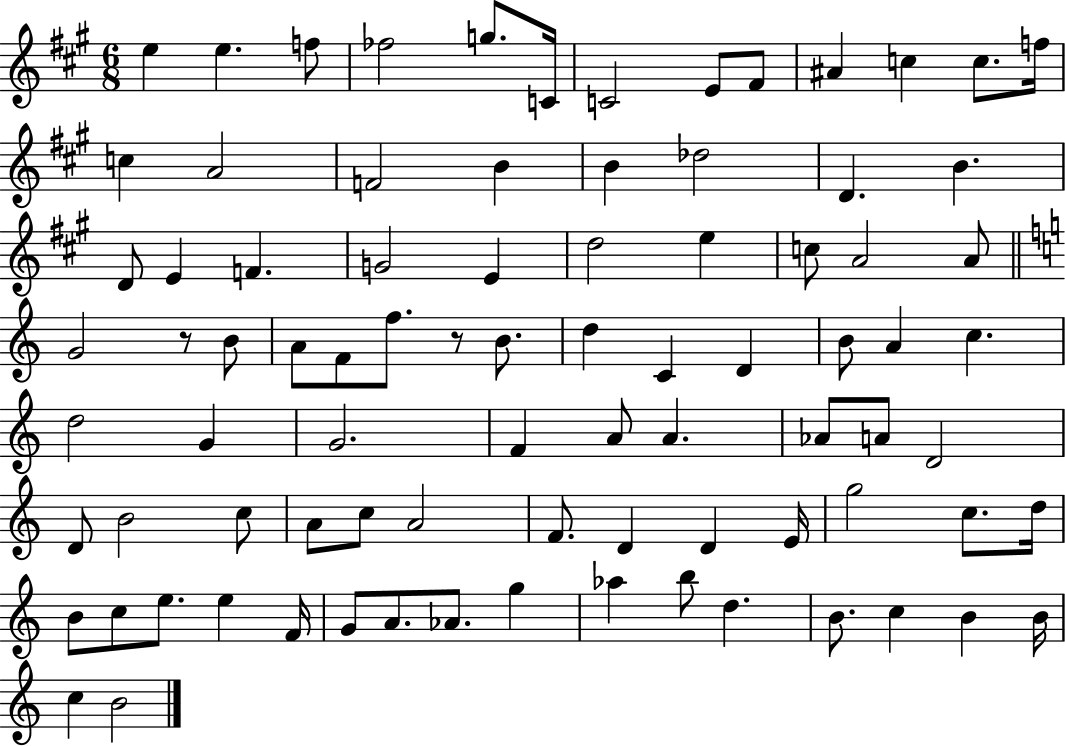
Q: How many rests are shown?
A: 2